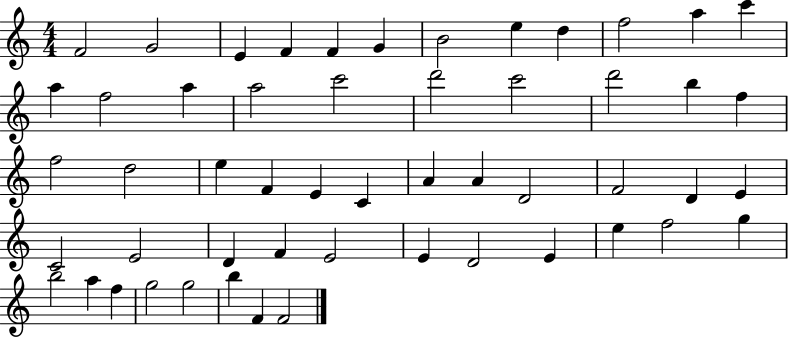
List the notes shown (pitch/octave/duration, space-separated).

F4/h G4/h E4/q F4/q F4/q G4/q B4/h E5/q D5/q F5/h A5/q C6/q A5/q F5/h A5/q A5/h C6/h D6/h C6/h D6/h B5/q F5/q F5/h D5/h E5/q F4/q E4/q C4/q A4/q A4/q D4/h F4/h D4/q E4/q C4/h E4/h D4/q F4/q E4/h E4/q D4/h E4/q E5/q F5/h G5/q B5/h A5/q F5/q G5/h G5/h B5/q F4/q F4/h